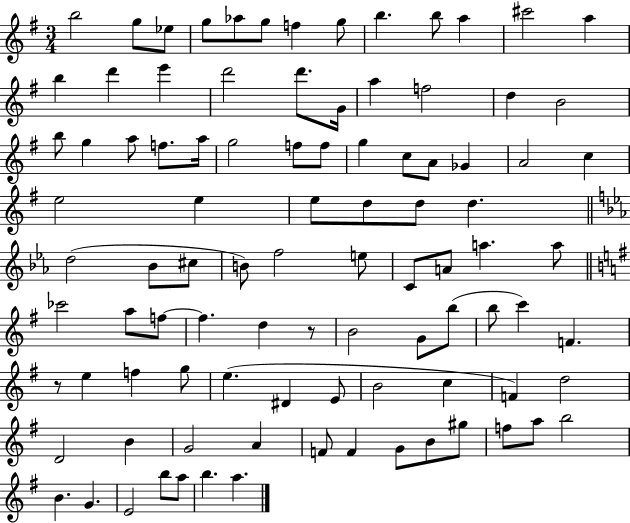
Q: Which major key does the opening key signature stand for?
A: G major